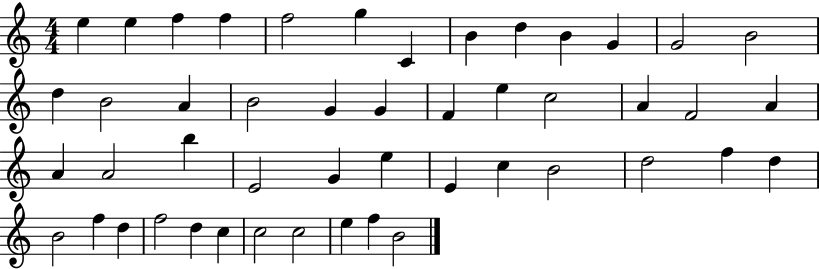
E5/q E5/q F5/q F5/q F5/h G5/q C4/q B4/q D5/q B4/q G4/q G4/h B4/h D5/q B4/h A4/q B4/h G4/q G4/q F4/q E5/q C5/h A4/q F4/h A4/q A4/q A4/h B5/q E4/h G4/q E5/q E4/q C5/q B4/h D5/h F5/q D5/q B4/h F5/q D5/q F5/h D5/q C5/q C5/h C5/h E5/q F5/q B4/h